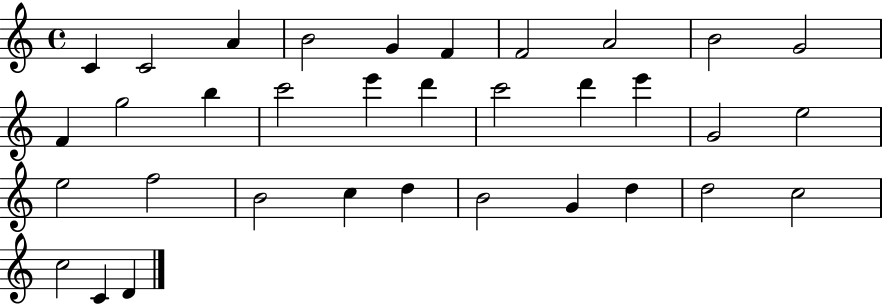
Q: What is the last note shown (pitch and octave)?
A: D4